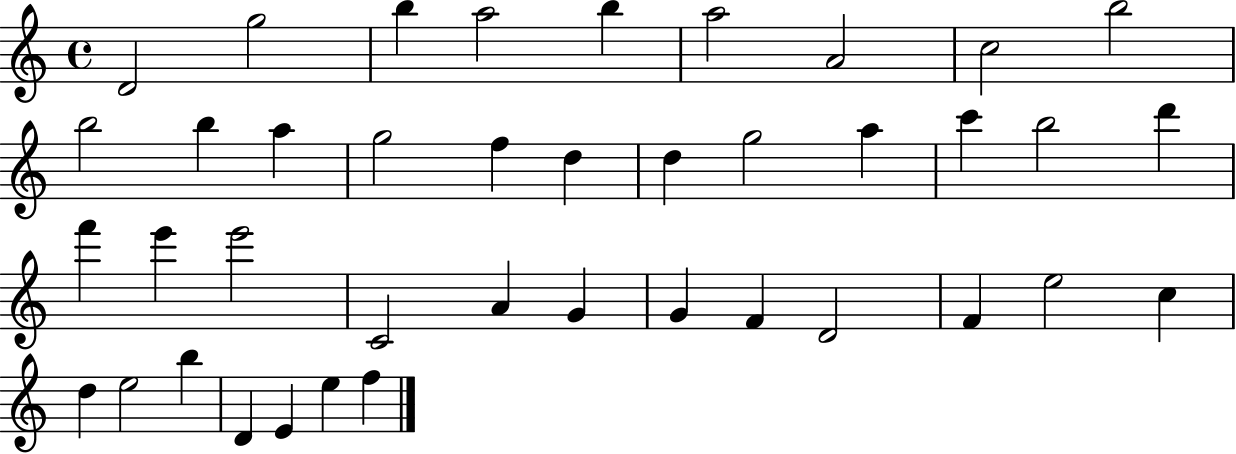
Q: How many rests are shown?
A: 0